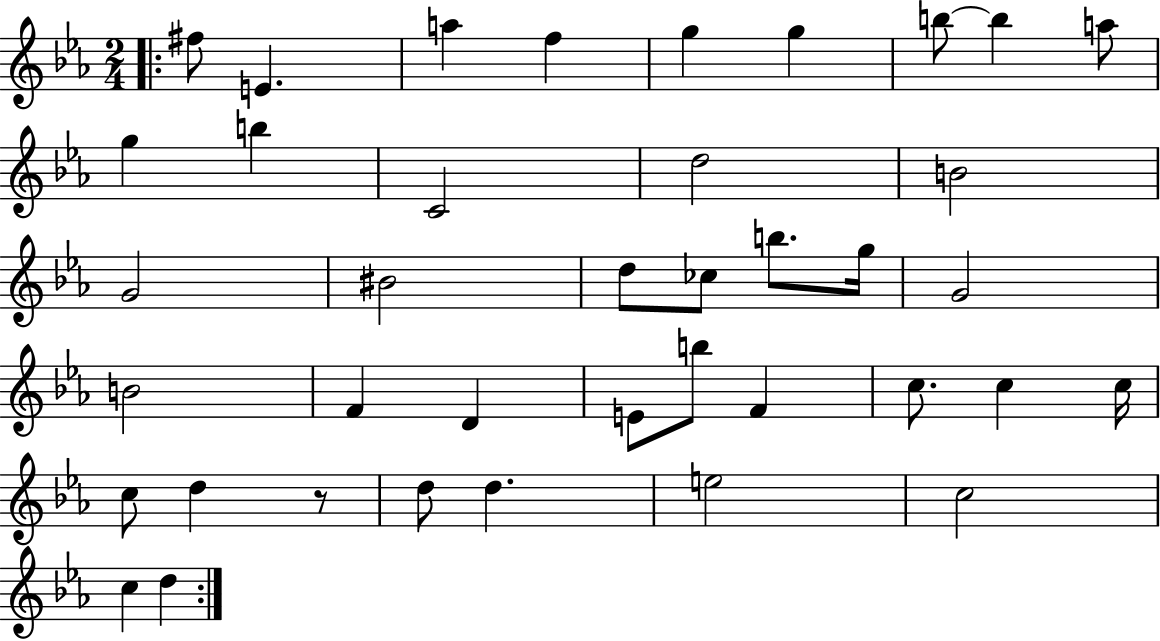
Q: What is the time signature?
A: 2/4